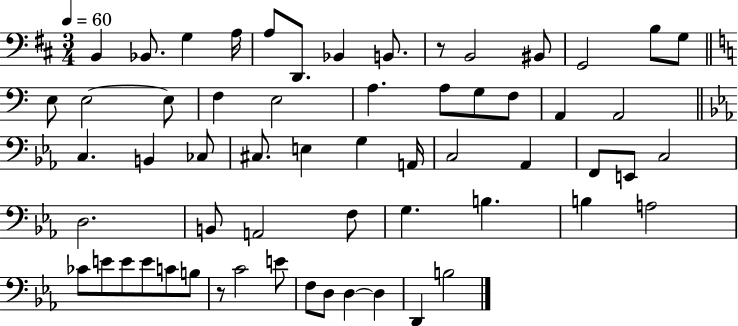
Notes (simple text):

B2/q Bb2/e. G3/q A3/s A3/e D2/e. Bb2/q B2/e. R/e B2/h B#2/e G2/h B3/e G3/e E3/e E3/h E3/e F3/q E3/h A3/q. A3/e G3/e F3/e A2/q A2/h C3/q. B2/q Cb3/e C#3/e. E3/q G3/q A2/s C3/h Ab2/q F2/e E2/e C3/h D3/h. B2/e A2/h F3/e G3/q. B3/q. B3/q A3/h Cb4/e E4/e E4/e E4/e C4/e B3/e R/e C4/h E4/e F3/e D3/e D3/q D3/q D2/q B3/h